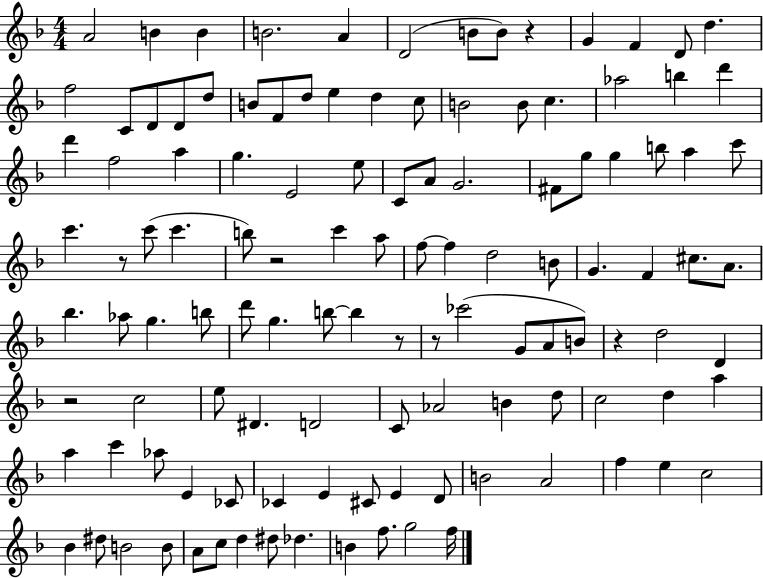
X:1
T:
M:4/4
L:1/8
K:F
A4 =B2 =B2 | =B6 A2 | (D4 =B =B) z2 | G2 F2 D d3 |
f4 C D D d | =B F d e2 d2 c | =B4 =B c3 | _a4 =b2 d'2 |
d'2 f4 a2 | g3 E4 e | C A G6 | ^F g g2 =b a2 c' |
c'3 z (c' c'3 | =b) z4 c'2 a | f- f2 d4 =B | G3 F2 ^c3/2 A3/2 |
b3 _a g3 =b | d' g3 =b- =b2 z | z (_c'4 G A =B) | z2 d4 D2 |
z4 c4 | e ^D3 =D4 | C _A4 =B2 d | c4 d2 a2 |
a2 c'2 _a E2 _C | _C2 E2 ^C E2 D | =B4 A4 | f2 e2 c4 |
B2 ^d =B4 =B | A c d2 ^d _d3 | =B2 f3/2 g4 f/2 |]